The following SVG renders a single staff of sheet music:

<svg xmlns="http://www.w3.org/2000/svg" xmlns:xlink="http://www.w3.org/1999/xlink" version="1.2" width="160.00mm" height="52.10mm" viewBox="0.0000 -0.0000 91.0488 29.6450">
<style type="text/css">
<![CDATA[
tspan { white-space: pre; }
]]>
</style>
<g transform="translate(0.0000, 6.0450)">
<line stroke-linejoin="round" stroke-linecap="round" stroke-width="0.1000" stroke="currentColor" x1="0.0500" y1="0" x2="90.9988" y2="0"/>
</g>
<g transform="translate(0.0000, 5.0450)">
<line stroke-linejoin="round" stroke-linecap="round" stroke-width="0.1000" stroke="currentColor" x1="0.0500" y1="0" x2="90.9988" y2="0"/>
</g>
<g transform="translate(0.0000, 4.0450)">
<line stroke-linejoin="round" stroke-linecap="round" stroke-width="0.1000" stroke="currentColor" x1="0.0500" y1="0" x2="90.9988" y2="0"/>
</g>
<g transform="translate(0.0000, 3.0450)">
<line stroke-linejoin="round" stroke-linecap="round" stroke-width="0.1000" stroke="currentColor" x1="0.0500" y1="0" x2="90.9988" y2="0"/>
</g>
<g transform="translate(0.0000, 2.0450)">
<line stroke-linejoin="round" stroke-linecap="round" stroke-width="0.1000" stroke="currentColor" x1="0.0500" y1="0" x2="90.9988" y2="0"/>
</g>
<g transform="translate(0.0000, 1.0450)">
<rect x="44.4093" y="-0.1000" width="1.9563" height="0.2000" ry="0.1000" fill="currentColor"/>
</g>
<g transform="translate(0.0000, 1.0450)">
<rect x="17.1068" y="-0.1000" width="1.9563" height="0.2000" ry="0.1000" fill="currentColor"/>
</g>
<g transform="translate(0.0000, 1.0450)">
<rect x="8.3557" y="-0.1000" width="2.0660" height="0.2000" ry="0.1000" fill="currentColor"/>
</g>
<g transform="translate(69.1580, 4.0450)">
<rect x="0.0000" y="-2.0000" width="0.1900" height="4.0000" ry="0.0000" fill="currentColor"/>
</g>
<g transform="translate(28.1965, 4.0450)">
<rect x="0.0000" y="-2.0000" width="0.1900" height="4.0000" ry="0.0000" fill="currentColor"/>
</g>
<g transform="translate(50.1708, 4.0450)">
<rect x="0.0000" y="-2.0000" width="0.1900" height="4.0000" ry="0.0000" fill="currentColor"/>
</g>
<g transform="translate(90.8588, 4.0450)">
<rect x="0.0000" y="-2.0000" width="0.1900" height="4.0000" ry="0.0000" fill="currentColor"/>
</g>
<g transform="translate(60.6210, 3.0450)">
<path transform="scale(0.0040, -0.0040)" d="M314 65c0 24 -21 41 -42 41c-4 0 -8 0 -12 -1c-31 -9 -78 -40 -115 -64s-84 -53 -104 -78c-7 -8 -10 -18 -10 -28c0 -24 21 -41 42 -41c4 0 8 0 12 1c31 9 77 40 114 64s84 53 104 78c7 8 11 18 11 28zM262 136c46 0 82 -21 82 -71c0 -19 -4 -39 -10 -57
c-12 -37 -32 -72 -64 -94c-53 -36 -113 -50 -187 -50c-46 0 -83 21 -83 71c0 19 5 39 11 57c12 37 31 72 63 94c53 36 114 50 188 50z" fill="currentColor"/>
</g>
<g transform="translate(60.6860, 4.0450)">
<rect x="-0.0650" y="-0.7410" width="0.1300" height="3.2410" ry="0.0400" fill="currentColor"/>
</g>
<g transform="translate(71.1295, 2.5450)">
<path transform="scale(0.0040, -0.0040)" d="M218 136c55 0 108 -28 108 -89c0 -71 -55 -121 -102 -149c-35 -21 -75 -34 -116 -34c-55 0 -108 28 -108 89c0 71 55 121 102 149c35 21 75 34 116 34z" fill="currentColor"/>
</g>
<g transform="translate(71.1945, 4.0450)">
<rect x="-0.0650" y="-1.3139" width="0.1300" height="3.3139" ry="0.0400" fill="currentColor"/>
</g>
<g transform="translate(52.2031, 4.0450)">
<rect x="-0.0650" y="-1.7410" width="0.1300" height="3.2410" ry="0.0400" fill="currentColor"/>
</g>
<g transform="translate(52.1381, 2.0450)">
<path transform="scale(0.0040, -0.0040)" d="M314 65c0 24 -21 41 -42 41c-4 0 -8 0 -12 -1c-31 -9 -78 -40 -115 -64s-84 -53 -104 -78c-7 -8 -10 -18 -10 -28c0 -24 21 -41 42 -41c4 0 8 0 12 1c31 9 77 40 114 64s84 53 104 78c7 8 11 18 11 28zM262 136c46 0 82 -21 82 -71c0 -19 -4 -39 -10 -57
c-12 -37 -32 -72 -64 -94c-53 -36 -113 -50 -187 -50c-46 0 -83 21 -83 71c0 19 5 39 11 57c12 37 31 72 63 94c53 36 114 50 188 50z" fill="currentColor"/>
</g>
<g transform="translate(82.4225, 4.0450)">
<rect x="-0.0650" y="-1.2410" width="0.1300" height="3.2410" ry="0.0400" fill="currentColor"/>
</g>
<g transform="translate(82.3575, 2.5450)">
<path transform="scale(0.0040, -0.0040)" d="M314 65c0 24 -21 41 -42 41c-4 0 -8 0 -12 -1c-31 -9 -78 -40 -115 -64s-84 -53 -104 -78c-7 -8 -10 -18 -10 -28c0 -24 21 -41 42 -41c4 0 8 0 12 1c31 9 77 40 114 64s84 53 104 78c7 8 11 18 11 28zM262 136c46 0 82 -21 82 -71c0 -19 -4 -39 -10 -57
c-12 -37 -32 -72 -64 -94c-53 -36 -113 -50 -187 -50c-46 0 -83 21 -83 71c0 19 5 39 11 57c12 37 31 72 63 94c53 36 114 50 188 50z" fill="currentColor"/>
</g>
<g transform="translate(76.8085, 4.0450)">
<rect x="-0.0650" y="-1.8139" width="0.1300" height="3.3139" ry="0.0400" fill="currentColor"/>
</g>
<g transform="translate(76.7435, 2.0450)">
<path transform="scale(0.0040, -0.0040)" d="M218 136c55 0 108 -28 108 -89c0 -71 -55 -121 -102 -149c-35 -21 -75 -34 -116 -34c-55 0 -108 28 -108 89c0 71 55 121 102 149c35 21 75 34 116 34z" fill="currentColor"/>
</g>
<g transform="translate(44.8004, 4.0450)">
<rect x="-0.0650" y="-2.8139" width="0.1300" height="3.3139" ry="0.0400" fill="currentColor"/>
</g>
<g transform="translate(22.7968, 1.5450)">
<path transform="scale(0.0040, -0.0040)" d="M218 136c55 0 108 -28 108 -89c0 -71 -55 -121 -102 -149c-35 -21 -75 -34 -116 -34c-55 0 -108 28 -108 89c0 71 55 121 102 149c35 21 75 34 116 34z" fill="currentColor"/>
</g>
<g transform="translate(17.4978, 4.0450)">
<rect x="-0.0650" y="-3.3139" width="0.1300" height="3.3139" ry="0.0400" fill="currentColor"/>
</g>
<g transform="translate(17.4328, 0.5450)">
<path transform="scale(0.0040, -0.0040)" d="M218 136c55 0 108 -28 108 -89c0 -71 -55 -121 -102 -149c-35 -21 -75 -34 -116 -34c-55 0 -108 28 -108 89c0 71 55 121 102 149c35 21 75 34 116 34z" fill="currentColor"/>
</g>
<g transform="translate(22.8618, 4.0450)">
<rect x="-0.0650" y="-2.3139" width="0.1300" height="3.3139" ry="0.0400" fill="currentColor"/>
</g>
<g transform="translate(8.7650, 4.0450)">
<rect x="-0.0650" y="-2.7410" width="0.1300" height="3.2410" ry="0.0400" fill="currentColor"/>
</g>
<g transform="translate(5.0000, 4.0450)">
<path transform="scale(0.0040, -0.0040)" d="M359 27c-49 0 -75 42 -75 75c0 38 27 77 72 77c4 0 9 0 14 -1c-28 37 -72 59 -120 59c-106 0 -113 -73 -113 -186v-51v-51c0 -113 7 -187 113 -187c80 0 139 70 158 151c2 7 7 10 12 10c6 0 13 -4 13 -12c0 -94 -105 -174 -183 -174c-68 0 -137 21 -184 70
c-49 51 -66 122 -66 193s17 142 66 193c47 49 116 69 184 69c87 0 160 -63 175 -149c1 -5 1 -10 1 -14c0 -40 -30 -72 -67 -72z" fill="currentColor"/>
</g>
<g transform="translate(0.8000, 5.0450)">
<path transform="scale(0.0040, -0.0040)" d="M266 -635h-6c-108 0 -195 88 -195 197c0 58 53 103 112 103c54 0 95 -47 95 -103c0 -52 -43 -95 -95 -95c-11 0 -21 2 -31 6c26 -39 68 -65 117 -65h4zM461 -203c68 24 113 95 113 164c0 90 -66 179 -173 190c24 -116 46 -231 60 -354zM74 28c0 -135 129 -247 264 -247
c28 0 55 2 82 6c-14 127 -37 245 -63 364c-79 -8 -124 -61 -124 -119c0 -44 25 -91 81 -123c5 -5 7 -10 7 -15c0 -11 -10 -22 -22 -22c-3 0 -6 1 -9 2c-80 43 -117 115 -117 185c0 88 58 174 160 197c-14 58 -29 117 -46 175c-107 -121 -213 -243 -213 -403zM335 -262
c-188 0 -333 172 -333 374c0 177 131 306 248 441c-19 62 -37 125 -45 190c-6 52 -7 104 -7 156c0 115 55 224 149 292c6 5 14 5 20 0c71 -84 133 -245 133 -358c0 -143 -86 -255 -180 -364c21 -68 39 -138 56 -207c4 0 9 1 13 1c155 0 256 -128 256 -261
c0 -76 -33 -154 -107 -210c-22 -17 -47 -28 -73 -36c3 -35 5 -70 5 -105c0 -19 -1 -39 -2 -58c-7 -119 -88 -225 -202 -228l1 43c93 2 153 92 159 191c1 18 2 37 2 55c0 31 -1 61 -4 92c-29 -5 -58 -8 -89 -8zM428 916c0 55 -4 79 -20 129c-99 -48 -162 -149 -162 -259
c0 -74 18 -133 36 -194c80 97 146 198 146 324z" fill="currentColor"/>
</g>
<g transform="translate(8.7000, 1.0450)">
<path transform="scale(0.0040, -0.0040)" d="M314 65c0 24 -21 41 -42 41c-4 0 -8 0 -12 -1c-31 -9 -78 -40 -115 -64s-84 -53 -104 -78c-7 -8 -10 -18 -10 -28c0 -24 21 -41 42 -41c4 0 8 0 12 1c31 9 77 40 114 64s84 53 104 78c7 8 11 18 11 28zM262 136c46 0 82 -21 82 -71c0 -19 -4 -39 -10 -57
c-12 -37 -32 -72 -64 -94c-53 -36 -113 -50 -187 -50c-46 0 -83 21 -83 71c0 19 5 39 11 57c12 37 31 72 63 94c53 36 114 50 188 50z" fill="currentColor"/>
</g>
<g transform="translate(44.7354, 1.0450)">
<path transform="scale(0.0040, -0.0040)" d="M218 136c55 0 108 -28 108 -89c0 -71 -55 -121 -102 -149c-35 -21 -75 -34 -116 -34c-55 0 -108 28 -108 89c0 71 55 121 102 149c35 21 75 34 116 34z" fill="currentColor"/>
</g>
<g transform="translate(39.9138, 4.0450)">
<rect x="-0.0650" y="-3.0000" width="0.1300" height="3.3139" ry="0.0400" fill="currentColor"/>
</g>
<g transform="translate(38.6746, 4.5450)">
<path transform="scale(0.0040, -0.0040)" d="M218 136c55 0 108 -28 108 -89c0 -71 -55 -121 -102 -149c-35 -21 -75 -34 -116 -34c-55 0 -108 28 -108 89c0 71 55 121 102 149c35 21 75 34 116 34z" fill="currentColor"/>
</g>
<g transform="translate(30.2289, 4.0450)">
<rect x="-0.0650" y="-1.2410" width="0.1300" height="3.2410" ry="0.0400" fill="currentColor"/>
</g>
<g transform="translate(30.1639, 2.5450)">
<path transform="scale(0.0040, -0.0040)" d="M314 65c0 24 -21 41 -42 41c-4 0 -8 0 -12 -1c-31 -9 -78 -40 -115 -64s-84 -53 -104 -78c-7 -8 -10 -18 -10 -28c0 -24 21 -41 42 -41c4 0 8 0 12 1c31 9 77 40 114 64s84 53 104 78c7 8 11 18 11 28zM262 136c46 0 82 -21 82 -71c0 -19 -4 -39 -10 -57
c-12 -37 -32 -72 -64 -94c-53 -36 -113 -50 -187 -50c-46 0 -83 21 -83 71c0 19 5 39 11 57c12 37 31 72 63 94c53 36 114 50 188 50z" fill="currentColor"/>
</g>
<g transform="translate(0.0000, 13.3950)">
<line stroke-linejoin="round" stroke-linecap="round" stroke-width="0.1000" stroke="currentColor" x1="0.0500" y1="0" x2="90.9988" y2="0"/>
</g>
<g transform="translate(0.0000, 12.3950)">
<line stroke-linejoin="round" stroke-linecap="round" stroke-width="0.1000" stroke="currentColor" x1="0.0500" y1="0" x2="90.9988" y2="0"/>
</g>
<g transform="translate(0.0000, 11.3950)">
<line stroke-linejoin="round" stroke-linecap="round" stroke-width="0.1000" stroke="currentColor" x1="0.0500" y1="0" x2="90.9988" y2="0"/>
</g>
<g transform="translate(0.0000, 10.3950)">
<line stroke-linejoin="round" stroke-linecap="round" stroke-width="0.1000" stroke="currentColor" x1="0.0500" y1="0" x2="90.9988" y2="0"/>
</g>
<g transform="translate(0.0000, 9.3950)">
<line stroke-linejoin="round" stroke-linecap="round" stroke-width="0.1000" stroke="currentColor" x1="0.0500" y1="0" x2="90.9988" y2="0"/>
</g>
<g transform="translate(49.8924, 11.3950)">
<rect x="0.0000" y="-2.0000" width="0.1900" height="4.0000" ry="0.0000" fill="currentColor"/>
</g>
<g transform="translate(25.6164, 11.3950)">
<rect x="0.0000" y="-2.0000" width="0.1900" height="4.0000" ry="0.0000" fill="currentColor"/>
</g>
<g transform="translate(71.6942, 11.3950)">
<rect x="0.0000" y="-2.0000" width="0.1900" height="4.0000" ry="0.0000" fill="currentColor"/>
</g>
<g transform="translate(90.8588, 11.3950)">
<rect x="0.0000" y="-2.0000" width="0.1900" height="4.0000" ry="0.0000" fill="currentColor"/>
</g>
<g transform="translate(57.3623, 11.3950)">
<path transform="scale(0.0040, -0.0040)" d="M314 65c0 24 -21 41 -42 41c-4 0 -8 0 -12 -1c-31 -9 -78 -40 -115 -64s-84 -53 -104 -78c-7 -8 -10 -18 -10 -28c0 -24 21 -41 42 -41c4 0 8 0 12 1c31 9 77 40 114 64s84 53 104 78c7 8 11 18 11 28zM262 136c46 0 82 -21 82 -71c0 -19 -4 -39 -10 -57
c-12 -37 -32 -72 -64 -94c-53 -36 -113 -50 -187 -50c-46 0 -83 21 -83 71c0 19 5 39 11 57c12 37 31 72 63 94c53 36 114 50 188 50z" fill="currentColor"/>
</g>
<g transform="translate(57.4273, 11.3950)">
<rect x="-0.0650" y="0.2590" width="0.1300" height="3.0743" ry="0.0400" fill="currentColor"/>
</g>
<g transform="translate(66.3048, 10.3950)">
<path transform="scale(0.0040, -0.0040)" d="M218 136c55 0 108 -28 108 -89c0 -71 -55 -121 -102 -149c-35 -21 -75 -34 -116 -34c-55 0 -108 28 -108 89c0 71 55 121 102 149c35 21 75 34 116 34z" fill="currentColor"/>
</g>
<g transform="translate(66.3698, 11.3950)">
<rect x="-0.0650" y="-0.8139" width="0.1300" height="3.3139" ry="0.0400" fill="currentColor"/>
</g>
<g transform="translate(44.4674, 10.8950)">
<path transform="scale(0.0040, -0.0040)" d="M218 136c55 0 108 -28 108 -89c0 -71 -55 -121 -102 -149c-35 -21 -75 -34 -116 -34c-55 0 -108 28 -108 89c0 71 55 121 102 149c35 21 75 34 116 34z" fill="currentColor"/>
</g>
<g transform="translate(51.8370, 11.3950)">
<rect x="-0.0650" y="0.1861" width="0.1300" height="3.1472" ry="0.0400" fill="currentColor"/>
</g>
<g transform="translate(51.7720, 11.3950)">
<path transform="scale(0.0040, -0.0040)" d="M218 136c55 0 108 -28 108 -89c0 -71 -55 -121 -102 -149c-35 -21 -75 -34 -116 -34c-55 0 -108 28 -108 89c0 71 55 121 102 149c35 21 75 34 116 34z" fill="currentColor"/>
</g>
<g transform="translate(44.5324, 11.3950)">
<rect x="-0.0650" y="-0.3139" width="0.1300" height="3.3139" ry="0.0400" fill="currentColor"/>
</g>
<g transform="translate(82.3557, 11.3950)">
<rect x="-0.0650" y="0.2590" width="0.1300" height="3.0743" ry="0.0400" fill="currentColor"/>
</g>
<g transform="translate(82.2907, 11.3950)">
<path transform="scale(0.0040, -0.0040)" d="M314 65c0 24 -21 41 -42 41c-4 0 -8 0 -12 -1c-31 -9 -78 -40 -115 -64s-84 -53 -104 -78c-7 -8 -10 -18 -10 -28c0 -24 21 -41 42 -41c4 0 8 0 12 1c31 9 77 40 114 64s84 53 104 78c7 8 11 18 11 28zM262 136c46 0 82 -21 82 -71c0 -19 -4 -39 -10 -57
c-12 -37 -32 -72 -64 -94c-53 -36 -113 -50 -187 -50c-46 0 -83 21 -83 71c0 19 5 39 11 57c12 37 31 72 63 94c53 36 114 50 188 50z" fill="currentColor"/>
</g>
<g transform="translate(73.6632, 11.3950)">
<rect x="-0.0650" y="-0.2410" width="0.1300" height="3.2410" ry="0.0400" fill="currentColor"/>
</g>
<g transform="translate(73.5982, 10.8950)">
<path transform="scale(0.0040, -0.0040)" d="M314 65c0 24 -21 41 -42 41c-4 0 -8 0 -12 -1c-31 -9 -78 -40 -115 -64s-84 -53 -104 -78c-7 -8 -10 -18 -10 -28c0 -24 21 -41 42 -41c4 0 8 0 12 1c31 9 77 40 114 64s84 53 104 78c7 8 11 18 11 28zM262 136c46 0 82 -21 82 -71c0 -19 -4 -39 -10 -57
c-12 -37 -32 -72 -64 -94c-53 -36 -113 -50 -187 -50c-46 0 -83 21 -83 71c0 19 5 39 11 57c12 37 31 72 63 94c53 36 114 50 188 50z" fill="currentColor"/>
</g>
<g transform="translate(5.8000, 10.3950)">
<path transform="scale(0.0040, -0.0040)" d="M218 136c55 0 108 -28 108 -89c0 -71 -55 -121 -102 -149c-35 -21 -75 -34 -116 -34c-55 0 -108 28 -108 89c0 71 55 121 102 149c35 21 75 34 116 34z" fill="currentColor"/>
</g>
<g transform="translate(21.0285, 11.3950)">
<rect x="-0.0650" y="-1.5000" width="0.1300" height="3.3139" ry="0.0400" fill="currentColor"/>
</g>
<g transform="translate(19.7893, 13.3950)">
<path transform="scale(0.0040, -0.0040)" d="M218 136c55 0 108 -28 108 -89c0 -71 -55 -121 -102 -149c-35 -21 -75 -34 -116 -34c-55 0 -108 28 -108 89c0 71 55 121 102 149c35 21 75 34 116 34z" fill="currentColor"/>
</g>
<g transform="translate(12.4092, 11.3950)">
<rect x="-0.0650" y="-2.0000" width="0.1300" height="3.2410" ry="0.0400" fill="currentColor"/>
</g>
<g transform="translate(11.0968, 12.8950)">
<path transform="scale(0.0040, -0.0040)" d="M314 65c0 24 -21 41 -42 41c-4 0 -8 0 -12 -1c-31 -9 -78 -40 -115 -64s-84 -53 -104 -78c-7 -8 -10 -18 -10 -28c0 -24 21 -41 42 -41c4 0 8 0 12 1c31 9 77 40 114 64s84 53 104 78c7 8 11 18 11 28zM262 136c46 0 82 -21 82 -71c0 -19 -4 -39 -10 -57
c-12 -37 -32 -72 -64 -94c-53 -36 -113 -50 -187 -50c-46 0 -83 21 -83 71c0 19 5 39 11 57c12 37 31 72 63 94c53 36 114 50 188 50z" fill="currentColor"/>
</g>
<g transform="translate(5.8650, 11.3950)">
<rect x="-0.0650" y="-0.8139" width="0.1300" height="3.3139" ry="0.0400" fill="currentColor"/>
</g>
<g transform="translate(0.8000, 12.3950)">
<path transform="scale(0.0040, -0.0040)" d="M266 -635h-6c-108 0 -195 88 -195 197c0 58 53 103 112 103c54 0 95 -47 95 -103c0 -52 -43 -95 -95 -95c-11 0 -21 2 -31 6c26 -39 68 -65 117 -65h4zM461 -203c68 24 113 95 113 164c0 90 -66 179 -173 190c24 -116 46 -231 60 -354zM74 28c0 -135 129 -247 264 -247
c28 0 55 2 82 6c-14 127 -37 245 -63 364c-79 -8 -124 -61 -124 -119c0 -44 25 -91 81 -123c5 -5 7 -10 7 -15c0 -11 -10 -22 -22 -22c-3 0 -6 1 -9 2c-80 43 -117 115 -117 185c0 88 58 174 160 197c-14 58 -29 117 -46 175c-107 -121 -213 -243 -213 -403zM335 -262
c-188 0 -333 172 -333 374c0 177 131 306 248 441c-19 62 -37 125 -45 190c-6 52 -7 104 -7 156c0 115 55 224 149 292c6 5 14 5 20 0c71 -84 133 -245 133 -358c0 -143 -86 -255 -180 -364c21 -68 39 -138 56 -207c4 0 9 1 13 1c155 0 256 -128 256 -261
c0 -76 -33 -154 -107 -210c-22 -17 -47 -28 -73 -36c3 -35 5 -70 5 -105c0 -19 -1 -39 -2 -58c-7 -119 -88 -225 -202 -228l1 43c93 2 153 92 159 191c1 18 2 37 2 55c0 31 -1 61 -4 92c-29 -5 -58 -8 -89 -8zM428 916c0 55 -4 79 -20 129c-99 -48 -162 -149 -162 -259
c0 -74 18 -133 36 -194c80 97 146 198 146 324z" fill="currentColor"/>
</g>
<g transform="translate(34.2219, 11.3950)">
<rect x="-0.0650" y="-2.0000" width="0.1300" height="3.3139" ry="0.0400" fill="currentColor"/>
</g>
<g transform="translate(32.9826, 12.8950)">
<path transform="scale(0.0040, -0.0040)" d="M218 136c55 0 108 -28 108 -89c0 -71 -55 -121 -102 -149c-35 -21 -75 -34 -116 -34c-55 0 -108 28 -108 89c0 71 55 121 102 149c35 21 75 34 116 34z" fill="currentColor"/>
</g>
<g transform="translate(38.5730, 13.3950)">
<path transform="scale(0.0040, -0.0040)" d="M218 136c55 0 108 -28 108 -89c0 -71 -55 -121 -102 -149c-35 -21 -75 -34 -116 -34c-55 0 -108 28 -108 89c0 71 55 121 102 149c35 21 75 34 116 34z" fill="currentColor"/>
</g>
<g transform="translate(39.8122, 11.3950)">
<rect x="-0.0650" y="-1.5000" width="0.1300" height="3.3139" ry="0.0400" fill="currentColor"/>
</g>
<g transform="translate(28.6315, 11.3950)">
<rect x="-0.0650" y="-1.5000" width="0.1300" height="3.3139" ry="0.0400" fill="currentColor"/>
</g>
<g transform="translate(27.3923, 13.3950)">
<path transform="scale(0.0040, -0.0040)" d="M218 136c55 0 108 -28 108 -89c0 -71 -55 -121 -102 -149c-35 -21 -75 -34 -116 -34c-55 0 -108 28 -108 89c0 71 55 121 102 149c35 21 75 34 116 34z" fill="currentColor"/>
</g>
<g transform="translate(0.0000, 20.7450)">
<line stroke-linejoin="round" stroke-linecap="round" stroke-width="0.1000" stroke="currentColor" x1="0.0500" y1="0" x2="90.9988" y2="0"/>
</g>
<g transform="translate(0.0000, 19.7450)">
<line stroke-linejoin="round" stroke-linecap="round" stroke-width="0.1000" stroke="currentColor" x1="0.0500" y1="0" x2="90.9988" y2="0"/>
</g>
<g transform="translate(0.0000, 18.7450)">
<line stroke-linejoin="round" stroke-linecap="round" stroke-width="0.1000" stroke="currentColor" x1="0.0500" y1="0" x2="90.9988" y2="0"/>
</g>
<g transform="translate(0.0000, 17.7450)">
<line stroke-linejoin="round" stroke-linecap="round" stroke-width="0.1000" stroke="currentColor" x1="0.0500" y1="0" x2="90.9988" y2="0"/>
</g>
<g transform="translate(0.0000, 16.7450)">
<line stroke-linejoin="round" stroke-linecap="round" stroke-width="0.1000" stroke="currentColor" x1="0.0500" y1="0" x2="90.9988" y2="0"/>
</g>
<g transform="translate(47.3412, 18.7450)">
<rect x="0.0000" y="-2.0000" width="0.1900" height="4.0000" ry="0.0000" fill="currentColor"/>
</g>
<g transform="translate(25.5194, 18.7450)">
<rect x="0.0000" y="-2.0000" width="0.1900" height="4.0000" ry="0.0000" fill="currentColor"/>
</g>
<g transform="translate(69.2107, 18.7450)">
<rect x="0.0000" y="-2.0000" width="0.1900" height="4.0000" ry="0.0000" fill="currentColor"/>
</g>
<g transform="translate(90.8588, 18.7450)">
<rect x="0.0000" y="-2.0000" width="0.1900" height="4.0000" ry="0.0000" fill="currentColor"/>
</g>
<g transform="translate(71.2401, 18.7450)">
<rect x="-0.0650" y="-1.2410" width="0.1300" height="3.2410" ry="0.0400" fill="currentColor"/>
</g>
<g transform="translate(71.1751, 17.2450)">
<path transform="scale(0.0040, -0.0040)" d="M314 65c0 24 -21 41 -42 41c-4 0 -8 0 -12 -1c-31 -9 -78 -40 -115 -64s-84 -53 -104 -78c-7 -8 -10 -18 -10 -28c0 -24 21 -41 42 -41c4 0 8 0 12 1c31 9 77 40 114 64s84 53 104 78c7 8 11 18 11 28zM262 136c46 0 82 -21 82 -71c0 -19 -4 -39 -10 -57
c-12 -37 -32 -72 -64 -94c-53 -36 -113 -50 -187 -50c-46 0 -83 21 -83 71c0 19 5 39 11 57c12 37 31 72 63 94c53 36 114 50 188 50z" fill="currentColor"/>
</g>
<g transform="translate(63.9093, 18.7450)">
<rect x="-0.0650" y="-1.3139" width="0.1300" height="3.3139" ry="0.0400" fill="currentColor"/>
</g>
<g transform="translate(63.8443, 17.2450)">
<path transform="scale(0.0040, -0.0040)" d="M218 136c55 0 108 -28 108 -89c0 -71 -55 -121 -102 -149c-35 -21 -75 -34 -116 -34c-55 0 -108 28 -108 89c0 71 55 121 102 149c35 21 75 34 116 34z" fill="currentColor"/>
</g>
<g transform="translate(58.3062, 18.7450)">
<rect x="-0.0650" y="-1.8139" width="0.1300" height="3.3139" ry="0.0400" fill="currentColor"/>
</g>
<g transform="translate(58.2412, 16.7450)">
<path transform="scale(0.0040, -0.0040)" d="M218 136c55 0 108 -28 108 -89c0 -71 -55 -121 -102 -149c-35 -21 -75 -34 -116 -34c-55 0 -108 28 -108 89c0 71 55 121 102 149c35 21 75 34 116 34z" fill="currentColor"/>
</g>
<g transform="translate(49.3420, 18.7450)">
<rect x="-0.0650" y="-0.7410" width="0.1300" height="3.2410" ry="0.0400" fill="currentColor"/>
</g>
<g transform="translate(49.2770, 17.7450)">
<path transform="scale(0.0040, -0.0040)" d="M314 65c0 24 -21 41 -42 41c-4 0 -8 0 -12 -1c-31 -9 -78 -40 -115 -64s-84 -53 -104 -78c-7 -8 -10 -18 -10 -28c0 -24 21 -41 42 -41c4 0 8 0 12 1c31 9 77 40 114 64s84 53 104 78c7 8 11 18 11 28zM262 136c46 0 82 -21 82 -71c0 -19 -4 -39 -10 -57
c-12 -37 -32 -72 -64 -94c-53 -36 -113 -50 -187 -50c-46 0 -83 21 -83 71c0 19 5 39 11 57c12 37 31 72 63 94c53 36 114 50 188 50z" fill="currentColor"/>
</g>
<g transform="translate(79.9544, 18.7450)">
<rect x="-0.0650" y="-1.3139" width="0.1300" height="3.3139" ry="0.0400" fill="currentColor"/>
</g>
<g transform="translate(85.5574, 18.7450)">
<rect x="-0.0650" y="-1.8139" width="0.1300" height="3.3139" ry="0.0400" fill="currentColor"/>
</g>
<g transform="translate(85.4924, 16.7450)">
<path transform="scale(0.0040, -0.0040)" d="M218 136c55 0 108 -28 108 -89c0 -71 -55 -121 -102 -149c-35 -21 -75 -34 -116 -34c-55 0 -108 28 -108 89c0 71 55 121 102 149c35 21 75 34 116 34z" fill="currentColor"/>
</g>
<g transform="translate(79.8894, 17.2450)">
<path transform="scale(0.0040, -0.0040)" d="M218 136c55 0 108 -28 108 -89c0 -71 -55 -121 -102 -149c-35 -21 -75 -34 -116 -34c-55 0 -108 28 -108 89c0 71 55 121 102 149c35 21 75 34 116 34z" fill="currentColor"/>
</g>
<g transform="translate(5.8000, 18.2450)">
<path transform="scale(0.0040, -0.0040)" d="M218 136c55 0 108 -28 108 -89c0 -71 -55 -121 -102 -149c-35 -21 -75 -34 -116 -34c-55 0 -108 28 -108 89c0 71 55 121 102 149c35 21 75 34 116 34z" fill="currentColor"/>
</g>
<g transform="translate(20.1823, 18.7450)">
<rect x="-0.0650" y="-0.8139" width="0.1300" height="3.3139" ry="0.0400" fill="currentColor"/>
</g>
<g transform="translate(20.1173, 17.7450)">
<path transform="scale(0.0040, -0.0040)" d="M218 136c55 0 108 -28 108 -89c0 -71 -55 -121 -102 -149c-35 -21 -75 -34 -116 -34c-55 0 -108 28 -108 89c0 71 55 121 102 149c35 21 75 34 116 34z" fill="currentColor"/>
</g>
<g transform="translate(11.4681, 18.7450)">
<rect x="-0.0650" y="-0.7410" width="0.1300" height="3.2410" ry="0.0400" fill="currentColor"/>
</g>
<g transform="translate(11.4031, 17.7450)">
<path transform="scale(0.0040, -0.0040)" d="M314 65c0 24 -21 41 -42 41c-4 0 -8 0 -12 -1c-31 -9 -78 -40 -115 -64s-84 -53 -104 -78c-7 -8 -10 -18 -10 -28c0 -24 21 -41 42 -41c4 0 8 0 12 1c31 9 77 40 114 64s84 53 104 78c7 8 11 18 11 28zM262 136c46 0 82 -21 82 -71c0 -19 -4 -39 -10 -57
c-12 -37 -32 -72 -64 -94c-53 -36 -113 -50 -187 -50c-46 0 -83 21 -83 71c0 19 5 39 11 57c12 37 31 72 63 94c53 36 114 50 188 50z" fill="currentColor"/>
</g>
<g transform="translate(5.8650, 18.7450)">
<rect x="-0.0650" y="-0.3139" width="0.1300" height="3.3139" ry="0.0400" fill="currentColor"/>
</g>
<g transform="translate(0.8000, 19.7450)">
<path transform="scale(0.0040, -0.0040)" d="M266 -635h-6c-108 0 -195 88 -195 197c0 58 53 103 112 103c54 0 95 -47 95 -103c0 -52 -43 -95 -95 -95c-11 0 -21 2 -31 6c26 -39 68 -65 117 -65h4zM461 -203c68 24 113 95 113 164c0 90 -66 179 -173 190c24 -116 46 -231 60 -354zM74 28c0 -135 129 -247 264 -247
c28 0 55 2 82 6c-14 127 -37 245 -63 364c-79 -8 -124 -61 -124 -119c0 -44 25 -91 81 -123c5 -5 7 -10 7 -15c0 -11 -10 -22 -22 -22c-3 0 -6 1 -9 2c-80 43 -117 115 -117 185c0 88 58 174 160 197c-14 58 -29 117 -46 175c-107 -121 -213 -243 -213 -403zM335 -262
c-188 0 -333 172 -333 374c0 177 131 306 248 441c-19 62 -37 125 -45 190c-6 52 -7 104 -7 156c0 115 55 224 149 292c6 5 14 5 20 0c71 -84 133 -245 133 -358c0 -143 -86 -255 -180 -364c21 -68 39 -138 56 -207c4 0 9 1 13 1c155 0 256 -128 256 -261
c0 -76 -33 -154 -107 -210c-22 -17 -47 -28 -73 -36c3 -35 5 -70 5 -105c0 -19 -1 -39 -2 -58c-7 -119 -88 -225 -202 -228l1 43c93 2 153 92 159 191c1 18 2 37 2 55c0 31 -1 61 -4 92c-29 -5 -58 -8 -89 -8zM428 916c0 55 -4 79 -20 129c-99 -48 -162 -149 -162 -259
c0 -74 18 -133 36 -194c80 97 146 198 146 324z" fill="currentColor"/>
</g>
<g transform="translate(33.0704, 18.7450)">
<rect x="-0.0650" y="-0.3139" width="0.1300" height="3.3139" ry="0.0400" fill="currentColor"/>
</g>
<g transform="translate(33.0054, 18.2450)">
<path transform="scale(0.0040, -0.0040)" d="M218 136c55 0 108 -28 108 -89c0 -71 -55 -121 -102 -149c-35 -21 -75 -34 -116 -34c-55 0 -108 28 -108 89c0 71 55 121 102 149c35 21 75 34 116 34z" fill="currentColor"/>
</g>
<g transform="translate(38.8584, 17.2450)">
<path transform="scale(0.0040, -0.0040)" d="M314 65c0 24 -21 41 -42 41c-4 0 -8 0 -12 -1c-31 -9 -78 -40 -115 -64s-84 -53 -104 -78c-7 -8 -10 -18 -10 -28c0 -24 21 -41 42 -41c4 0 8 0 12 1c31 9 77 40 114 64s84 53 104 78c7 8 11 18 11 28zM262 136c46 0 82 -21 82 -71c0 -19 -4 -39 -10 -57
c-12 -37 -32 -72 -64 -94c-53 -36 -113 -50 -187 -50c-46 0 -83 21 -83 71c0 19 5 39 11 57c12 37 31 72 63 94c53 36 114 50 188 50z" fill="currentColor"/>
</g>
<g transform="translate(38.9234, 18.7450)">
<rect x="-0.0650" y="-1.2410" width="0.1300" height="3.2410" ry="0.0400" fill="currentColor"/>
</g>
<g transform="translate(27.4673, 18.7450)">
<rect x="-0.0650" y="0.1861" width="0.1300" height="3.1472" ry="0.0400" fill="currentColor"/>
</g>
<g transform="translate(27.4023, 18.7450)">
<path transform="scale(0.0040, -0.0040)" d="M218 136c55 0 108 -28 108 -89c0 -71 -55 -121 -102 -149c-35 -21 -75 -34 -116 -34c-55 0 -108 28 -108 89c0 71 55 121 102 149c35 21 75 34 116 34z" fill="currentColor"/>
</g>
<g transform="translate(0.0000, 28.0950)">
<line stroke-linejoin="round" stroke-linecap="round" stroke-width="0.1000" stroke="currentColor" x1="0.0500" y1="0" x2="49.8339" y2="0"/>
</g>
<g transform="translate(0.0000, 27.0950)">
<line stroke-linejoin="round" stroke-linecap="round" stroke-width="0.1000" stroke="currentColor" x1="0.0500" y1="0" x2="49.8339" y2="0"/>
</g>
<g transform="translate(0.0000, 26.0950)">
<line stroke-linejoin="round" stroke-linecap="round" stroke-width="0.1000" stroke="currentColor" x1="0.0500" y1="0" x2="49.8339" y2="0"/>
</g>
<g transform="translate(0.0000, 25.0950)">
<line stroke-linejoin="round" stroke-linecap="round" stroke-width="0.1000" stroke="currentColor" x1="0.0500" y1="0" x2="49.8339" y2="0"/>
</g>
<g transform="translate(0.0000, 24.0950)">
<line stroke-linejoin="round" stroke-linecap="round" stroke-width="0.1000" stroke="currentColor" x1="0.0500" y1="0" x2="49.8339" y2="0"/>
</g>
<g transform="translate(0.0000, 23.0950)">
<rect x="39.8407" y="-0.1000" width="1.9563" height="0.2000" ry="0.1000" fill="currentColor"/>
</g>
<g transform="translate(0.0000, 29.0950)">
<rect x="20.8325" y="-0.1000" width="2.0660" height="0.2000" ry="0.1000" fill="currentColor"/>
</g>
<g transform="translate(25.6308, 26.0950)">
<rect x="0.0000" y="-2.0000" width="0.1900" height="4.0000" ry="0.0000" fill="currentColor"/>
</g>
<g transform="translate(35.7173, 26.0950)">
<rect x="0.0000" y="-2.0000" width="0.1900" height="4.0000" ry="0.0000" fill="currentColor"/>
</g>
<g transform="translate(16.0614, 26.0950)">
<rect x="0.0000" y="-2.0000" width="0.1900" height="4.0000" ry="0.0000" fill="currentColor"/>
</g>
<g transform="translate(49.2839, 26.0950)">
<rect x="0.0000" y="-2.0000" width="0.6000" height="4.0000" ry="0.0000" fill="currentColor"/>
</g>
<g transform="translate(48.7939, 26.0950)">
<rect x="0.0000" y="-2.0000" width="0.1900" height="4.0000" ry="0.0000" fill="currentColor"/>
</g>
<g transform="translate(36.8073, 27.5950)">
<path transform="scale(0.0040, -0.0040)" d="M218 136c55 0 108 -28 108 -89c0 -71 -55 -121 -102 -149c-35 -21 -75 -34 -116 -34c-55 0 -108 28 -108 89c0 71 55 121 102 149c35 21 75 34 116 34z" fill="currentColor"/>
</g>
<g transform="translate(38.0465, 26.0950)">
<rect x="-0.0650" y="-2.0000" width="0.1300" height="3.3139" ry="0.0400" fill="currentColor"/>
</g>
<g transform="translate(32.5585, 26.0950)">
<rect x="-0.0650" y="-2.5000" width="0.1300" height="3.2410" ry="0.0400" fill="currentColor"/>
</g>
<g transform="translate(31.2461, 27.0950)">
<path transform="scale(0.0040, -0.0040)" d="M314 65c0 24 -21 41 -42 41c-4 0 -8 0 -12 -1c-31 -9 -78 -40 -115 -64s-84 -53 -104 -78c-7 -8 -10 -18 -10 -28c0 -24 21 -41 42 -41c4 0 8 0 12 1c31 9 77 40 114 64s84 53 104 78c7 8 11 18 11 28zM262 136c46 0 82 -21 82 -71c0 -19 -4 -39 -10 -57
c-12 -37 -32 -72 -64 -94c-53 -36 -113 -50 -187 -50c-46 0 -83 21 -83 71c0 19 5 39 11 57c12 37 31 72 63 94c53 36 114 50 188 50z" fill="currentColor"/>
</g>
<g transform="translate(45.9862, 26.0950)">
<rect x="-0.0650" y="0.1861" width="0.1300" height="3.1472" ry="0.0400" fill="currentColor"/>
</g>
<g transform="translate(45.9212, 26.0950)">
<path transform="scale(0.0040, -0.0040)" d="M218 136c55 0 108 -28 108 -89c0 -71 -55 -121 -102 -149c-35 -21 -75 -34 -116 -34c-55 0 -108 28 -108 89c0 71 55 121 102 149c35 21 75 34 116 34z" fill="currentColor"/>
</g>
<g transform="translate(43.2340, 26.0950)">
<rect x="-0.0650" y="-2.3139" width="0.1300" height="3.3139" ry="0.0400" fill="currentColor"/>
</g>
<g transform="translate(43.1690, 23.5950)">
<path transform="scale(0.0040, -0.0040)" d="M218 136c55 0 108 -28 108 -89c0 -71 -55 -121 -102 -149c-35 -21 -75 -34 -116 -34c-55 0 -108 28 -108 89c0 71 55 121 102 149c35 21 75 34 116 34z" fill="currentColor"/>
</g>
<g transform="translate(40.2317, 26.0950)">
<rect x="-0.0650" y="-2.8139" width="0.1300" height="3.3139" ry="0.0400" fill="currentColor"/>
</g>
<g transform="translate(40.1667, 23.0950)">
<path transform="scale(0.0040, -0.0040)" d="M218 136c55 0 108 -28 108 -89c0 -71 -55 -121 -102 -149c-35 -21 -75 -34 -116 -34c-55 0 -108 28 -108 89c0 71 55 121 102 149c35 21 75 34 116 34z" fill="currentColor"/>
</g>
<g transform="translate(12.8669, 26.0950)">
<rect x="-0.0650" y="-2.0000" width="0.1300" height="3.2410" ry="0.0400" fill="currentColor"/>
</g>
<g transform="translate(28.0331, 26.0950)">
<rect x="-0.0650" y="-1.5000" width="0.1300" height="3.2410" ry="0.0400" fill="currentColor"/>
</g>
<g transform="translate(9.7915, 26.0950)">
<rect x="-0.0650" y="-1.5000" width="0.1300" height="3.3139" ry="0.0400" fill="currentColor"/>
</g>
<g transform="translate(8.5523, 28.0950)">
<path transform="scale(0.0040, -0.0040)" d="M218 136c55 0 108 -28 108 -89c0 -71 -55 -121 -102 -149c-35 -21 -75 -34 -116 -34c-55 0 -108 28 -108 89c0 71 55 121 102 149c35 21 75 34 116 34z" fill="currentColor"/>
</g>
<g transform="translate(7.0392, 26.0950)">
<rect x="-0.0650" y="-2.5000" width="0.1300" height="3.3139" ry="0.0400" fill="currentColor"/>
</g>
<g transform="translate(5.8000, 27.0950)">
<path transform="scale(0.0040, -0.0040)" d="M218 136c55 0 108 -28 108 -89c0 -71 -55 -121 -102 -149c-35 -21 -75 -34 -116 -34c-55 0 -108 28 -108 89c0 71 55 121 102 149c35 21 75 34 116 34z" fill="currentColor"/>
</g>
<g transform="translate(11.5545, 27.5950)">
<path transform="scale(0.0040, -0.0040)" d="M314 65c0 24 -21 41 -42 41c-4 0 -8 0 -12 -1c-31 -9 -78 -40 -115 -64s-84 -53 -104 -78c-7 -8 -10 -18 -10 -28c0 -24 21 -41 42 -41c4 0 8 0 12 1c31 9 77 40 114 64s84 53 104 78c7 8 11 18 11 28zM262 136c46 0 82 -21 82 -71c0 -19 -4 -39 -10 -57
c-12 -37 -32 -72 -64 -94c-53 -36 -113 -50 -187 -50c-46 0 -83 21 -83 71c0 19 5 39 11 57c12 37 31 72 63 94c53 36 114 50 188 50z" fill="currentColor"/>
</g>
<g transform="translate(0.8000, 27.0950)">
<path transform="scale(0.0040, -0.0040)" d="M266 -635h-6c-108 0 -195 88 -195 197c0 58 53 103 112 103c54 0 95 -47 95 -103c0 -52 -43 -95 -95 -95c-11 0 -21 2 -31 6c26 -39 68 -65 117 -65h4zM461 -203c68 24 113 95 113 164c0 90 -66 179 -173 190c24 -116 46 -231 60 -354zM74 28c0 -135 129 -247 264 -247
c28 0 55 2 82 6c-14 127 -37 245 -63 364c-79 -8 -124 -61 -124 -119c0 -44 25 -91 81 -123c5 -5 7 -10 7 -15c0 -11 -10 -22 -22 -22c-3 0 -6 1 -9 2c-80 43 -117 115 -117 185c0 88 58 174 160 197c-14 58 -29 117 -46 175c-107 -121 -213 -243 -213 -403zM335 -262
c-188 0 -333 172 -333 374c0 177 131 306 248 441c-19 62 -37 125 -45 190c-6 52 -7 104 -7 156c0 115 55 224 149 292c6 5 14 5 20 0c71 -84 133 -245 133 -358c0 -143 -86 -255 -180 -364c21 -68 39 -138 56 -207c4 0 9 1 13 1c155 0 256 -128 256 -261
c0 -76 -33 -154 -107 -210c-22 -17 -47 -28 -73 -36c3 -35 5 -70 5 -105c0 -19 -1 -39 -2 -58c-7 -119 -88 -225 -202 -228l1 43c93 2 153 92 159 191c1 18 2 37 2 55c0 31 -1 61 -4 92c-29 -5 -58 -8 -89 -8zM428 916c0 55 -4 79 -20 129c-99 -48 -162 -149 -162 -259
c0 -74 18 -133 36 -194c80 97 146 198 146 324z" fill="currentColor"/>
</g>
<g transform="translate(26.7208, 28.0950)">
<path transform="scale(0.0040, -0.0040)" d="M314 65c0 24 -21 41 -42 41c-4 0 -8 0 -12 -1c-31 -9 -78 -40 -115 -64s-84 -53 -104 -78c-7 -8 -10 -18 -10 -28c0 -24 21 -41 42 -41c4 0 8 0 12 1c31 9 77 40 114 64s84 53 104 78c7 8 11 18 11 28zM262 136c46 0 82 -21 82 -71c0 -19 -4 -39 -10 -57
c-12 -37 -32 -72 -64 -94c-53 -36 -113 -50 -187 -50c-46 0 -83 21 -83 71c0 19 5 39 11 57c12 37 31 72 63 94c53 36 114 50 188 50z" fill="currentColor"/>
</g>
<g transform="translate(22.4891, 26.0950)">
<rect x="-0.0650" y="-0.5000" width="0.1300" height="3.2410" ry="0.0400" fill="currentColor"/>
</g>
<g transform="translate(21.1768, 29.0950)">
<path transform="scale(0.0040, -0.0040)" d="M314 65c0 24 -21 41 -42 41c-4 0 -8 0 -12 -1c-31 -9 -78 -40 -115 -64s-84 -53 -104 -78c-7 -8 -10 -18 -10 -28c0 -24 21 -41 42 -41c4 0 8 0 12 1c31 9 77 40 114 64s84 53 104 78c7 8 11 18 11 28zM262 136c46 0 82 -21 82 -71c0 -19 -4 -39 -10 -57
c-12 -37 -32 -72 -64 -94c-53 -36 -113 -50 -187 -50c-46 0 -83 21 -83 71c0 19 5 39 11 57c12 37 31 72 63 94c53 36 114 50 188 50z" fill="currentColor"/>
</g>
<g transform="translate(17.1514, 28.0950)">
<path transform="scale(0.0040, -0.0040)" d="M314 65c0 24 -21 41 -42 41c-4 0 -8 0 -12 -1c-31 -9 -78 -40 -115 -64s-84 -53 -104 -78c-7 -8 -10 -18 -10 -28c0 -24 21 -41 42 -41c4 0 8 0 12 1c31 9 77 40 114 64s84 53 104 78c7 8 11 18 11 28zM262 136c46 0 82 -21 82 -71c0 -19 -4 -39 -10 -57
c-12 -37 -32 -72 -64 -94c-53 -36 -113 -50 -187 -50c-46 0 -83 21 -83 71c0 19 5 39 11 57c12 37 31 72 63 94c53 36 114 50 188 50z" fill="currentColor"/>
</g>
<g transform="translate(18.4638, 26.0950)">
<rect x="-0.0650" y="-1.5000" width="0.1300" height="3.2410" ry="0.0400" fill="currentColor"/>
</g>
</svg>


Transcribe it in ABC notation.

X:1
T:
M:C
L:1/8
K:C
a4 b2 g2 | e4 A2 a2 | f4 d4 | e2 f2 e4 |
d2 F4 E2 | E2 F2 E2 c2 | B2 B4 d2 | c4 B4 |
c2 d4 d2 | B2 c2 e4 | d4 f2 e2 | e4 e2 f2 |
G2 E2 F4 | E4 C4 | E4 G4 | F2 a2 g2 B2 |]